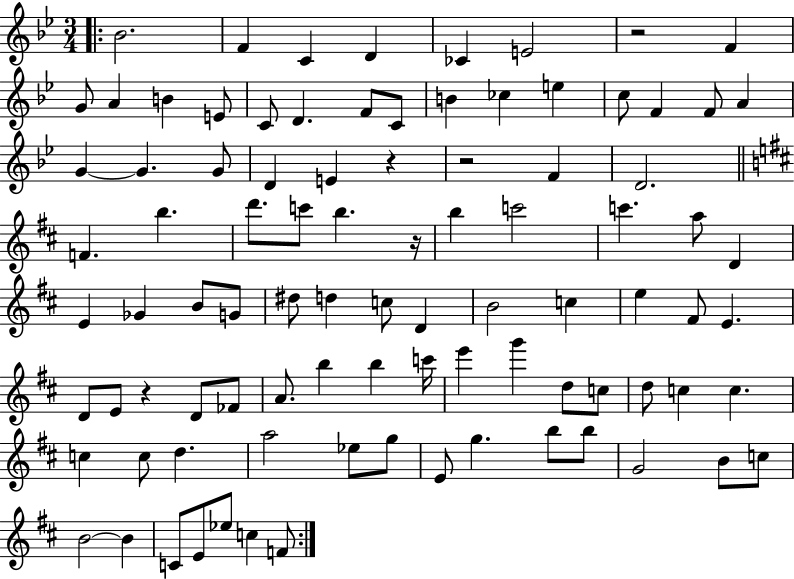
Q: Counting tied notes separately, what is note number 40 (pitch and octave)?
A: E4